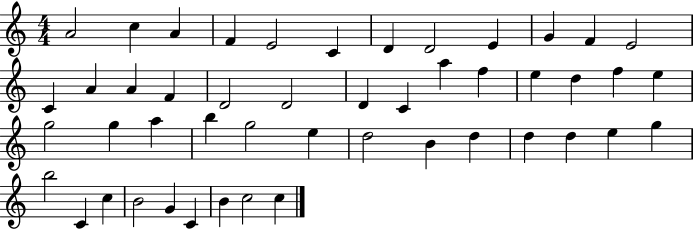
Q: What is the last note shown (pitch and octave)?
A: C5